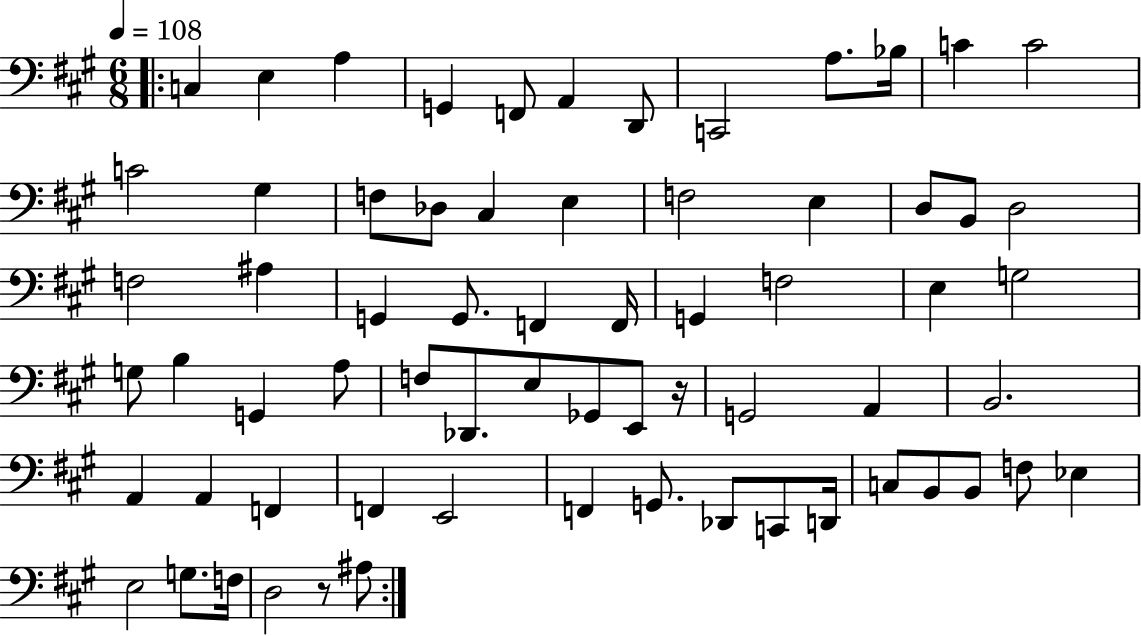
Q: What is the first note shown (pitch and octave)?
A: C3